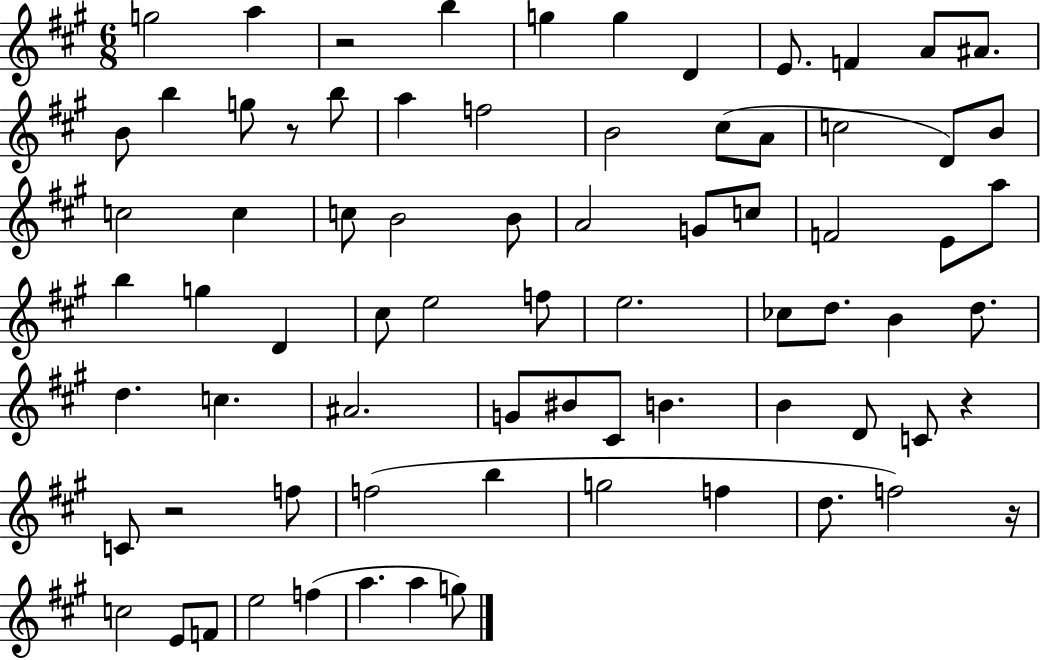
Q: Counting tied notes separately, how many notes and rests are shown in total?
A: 75